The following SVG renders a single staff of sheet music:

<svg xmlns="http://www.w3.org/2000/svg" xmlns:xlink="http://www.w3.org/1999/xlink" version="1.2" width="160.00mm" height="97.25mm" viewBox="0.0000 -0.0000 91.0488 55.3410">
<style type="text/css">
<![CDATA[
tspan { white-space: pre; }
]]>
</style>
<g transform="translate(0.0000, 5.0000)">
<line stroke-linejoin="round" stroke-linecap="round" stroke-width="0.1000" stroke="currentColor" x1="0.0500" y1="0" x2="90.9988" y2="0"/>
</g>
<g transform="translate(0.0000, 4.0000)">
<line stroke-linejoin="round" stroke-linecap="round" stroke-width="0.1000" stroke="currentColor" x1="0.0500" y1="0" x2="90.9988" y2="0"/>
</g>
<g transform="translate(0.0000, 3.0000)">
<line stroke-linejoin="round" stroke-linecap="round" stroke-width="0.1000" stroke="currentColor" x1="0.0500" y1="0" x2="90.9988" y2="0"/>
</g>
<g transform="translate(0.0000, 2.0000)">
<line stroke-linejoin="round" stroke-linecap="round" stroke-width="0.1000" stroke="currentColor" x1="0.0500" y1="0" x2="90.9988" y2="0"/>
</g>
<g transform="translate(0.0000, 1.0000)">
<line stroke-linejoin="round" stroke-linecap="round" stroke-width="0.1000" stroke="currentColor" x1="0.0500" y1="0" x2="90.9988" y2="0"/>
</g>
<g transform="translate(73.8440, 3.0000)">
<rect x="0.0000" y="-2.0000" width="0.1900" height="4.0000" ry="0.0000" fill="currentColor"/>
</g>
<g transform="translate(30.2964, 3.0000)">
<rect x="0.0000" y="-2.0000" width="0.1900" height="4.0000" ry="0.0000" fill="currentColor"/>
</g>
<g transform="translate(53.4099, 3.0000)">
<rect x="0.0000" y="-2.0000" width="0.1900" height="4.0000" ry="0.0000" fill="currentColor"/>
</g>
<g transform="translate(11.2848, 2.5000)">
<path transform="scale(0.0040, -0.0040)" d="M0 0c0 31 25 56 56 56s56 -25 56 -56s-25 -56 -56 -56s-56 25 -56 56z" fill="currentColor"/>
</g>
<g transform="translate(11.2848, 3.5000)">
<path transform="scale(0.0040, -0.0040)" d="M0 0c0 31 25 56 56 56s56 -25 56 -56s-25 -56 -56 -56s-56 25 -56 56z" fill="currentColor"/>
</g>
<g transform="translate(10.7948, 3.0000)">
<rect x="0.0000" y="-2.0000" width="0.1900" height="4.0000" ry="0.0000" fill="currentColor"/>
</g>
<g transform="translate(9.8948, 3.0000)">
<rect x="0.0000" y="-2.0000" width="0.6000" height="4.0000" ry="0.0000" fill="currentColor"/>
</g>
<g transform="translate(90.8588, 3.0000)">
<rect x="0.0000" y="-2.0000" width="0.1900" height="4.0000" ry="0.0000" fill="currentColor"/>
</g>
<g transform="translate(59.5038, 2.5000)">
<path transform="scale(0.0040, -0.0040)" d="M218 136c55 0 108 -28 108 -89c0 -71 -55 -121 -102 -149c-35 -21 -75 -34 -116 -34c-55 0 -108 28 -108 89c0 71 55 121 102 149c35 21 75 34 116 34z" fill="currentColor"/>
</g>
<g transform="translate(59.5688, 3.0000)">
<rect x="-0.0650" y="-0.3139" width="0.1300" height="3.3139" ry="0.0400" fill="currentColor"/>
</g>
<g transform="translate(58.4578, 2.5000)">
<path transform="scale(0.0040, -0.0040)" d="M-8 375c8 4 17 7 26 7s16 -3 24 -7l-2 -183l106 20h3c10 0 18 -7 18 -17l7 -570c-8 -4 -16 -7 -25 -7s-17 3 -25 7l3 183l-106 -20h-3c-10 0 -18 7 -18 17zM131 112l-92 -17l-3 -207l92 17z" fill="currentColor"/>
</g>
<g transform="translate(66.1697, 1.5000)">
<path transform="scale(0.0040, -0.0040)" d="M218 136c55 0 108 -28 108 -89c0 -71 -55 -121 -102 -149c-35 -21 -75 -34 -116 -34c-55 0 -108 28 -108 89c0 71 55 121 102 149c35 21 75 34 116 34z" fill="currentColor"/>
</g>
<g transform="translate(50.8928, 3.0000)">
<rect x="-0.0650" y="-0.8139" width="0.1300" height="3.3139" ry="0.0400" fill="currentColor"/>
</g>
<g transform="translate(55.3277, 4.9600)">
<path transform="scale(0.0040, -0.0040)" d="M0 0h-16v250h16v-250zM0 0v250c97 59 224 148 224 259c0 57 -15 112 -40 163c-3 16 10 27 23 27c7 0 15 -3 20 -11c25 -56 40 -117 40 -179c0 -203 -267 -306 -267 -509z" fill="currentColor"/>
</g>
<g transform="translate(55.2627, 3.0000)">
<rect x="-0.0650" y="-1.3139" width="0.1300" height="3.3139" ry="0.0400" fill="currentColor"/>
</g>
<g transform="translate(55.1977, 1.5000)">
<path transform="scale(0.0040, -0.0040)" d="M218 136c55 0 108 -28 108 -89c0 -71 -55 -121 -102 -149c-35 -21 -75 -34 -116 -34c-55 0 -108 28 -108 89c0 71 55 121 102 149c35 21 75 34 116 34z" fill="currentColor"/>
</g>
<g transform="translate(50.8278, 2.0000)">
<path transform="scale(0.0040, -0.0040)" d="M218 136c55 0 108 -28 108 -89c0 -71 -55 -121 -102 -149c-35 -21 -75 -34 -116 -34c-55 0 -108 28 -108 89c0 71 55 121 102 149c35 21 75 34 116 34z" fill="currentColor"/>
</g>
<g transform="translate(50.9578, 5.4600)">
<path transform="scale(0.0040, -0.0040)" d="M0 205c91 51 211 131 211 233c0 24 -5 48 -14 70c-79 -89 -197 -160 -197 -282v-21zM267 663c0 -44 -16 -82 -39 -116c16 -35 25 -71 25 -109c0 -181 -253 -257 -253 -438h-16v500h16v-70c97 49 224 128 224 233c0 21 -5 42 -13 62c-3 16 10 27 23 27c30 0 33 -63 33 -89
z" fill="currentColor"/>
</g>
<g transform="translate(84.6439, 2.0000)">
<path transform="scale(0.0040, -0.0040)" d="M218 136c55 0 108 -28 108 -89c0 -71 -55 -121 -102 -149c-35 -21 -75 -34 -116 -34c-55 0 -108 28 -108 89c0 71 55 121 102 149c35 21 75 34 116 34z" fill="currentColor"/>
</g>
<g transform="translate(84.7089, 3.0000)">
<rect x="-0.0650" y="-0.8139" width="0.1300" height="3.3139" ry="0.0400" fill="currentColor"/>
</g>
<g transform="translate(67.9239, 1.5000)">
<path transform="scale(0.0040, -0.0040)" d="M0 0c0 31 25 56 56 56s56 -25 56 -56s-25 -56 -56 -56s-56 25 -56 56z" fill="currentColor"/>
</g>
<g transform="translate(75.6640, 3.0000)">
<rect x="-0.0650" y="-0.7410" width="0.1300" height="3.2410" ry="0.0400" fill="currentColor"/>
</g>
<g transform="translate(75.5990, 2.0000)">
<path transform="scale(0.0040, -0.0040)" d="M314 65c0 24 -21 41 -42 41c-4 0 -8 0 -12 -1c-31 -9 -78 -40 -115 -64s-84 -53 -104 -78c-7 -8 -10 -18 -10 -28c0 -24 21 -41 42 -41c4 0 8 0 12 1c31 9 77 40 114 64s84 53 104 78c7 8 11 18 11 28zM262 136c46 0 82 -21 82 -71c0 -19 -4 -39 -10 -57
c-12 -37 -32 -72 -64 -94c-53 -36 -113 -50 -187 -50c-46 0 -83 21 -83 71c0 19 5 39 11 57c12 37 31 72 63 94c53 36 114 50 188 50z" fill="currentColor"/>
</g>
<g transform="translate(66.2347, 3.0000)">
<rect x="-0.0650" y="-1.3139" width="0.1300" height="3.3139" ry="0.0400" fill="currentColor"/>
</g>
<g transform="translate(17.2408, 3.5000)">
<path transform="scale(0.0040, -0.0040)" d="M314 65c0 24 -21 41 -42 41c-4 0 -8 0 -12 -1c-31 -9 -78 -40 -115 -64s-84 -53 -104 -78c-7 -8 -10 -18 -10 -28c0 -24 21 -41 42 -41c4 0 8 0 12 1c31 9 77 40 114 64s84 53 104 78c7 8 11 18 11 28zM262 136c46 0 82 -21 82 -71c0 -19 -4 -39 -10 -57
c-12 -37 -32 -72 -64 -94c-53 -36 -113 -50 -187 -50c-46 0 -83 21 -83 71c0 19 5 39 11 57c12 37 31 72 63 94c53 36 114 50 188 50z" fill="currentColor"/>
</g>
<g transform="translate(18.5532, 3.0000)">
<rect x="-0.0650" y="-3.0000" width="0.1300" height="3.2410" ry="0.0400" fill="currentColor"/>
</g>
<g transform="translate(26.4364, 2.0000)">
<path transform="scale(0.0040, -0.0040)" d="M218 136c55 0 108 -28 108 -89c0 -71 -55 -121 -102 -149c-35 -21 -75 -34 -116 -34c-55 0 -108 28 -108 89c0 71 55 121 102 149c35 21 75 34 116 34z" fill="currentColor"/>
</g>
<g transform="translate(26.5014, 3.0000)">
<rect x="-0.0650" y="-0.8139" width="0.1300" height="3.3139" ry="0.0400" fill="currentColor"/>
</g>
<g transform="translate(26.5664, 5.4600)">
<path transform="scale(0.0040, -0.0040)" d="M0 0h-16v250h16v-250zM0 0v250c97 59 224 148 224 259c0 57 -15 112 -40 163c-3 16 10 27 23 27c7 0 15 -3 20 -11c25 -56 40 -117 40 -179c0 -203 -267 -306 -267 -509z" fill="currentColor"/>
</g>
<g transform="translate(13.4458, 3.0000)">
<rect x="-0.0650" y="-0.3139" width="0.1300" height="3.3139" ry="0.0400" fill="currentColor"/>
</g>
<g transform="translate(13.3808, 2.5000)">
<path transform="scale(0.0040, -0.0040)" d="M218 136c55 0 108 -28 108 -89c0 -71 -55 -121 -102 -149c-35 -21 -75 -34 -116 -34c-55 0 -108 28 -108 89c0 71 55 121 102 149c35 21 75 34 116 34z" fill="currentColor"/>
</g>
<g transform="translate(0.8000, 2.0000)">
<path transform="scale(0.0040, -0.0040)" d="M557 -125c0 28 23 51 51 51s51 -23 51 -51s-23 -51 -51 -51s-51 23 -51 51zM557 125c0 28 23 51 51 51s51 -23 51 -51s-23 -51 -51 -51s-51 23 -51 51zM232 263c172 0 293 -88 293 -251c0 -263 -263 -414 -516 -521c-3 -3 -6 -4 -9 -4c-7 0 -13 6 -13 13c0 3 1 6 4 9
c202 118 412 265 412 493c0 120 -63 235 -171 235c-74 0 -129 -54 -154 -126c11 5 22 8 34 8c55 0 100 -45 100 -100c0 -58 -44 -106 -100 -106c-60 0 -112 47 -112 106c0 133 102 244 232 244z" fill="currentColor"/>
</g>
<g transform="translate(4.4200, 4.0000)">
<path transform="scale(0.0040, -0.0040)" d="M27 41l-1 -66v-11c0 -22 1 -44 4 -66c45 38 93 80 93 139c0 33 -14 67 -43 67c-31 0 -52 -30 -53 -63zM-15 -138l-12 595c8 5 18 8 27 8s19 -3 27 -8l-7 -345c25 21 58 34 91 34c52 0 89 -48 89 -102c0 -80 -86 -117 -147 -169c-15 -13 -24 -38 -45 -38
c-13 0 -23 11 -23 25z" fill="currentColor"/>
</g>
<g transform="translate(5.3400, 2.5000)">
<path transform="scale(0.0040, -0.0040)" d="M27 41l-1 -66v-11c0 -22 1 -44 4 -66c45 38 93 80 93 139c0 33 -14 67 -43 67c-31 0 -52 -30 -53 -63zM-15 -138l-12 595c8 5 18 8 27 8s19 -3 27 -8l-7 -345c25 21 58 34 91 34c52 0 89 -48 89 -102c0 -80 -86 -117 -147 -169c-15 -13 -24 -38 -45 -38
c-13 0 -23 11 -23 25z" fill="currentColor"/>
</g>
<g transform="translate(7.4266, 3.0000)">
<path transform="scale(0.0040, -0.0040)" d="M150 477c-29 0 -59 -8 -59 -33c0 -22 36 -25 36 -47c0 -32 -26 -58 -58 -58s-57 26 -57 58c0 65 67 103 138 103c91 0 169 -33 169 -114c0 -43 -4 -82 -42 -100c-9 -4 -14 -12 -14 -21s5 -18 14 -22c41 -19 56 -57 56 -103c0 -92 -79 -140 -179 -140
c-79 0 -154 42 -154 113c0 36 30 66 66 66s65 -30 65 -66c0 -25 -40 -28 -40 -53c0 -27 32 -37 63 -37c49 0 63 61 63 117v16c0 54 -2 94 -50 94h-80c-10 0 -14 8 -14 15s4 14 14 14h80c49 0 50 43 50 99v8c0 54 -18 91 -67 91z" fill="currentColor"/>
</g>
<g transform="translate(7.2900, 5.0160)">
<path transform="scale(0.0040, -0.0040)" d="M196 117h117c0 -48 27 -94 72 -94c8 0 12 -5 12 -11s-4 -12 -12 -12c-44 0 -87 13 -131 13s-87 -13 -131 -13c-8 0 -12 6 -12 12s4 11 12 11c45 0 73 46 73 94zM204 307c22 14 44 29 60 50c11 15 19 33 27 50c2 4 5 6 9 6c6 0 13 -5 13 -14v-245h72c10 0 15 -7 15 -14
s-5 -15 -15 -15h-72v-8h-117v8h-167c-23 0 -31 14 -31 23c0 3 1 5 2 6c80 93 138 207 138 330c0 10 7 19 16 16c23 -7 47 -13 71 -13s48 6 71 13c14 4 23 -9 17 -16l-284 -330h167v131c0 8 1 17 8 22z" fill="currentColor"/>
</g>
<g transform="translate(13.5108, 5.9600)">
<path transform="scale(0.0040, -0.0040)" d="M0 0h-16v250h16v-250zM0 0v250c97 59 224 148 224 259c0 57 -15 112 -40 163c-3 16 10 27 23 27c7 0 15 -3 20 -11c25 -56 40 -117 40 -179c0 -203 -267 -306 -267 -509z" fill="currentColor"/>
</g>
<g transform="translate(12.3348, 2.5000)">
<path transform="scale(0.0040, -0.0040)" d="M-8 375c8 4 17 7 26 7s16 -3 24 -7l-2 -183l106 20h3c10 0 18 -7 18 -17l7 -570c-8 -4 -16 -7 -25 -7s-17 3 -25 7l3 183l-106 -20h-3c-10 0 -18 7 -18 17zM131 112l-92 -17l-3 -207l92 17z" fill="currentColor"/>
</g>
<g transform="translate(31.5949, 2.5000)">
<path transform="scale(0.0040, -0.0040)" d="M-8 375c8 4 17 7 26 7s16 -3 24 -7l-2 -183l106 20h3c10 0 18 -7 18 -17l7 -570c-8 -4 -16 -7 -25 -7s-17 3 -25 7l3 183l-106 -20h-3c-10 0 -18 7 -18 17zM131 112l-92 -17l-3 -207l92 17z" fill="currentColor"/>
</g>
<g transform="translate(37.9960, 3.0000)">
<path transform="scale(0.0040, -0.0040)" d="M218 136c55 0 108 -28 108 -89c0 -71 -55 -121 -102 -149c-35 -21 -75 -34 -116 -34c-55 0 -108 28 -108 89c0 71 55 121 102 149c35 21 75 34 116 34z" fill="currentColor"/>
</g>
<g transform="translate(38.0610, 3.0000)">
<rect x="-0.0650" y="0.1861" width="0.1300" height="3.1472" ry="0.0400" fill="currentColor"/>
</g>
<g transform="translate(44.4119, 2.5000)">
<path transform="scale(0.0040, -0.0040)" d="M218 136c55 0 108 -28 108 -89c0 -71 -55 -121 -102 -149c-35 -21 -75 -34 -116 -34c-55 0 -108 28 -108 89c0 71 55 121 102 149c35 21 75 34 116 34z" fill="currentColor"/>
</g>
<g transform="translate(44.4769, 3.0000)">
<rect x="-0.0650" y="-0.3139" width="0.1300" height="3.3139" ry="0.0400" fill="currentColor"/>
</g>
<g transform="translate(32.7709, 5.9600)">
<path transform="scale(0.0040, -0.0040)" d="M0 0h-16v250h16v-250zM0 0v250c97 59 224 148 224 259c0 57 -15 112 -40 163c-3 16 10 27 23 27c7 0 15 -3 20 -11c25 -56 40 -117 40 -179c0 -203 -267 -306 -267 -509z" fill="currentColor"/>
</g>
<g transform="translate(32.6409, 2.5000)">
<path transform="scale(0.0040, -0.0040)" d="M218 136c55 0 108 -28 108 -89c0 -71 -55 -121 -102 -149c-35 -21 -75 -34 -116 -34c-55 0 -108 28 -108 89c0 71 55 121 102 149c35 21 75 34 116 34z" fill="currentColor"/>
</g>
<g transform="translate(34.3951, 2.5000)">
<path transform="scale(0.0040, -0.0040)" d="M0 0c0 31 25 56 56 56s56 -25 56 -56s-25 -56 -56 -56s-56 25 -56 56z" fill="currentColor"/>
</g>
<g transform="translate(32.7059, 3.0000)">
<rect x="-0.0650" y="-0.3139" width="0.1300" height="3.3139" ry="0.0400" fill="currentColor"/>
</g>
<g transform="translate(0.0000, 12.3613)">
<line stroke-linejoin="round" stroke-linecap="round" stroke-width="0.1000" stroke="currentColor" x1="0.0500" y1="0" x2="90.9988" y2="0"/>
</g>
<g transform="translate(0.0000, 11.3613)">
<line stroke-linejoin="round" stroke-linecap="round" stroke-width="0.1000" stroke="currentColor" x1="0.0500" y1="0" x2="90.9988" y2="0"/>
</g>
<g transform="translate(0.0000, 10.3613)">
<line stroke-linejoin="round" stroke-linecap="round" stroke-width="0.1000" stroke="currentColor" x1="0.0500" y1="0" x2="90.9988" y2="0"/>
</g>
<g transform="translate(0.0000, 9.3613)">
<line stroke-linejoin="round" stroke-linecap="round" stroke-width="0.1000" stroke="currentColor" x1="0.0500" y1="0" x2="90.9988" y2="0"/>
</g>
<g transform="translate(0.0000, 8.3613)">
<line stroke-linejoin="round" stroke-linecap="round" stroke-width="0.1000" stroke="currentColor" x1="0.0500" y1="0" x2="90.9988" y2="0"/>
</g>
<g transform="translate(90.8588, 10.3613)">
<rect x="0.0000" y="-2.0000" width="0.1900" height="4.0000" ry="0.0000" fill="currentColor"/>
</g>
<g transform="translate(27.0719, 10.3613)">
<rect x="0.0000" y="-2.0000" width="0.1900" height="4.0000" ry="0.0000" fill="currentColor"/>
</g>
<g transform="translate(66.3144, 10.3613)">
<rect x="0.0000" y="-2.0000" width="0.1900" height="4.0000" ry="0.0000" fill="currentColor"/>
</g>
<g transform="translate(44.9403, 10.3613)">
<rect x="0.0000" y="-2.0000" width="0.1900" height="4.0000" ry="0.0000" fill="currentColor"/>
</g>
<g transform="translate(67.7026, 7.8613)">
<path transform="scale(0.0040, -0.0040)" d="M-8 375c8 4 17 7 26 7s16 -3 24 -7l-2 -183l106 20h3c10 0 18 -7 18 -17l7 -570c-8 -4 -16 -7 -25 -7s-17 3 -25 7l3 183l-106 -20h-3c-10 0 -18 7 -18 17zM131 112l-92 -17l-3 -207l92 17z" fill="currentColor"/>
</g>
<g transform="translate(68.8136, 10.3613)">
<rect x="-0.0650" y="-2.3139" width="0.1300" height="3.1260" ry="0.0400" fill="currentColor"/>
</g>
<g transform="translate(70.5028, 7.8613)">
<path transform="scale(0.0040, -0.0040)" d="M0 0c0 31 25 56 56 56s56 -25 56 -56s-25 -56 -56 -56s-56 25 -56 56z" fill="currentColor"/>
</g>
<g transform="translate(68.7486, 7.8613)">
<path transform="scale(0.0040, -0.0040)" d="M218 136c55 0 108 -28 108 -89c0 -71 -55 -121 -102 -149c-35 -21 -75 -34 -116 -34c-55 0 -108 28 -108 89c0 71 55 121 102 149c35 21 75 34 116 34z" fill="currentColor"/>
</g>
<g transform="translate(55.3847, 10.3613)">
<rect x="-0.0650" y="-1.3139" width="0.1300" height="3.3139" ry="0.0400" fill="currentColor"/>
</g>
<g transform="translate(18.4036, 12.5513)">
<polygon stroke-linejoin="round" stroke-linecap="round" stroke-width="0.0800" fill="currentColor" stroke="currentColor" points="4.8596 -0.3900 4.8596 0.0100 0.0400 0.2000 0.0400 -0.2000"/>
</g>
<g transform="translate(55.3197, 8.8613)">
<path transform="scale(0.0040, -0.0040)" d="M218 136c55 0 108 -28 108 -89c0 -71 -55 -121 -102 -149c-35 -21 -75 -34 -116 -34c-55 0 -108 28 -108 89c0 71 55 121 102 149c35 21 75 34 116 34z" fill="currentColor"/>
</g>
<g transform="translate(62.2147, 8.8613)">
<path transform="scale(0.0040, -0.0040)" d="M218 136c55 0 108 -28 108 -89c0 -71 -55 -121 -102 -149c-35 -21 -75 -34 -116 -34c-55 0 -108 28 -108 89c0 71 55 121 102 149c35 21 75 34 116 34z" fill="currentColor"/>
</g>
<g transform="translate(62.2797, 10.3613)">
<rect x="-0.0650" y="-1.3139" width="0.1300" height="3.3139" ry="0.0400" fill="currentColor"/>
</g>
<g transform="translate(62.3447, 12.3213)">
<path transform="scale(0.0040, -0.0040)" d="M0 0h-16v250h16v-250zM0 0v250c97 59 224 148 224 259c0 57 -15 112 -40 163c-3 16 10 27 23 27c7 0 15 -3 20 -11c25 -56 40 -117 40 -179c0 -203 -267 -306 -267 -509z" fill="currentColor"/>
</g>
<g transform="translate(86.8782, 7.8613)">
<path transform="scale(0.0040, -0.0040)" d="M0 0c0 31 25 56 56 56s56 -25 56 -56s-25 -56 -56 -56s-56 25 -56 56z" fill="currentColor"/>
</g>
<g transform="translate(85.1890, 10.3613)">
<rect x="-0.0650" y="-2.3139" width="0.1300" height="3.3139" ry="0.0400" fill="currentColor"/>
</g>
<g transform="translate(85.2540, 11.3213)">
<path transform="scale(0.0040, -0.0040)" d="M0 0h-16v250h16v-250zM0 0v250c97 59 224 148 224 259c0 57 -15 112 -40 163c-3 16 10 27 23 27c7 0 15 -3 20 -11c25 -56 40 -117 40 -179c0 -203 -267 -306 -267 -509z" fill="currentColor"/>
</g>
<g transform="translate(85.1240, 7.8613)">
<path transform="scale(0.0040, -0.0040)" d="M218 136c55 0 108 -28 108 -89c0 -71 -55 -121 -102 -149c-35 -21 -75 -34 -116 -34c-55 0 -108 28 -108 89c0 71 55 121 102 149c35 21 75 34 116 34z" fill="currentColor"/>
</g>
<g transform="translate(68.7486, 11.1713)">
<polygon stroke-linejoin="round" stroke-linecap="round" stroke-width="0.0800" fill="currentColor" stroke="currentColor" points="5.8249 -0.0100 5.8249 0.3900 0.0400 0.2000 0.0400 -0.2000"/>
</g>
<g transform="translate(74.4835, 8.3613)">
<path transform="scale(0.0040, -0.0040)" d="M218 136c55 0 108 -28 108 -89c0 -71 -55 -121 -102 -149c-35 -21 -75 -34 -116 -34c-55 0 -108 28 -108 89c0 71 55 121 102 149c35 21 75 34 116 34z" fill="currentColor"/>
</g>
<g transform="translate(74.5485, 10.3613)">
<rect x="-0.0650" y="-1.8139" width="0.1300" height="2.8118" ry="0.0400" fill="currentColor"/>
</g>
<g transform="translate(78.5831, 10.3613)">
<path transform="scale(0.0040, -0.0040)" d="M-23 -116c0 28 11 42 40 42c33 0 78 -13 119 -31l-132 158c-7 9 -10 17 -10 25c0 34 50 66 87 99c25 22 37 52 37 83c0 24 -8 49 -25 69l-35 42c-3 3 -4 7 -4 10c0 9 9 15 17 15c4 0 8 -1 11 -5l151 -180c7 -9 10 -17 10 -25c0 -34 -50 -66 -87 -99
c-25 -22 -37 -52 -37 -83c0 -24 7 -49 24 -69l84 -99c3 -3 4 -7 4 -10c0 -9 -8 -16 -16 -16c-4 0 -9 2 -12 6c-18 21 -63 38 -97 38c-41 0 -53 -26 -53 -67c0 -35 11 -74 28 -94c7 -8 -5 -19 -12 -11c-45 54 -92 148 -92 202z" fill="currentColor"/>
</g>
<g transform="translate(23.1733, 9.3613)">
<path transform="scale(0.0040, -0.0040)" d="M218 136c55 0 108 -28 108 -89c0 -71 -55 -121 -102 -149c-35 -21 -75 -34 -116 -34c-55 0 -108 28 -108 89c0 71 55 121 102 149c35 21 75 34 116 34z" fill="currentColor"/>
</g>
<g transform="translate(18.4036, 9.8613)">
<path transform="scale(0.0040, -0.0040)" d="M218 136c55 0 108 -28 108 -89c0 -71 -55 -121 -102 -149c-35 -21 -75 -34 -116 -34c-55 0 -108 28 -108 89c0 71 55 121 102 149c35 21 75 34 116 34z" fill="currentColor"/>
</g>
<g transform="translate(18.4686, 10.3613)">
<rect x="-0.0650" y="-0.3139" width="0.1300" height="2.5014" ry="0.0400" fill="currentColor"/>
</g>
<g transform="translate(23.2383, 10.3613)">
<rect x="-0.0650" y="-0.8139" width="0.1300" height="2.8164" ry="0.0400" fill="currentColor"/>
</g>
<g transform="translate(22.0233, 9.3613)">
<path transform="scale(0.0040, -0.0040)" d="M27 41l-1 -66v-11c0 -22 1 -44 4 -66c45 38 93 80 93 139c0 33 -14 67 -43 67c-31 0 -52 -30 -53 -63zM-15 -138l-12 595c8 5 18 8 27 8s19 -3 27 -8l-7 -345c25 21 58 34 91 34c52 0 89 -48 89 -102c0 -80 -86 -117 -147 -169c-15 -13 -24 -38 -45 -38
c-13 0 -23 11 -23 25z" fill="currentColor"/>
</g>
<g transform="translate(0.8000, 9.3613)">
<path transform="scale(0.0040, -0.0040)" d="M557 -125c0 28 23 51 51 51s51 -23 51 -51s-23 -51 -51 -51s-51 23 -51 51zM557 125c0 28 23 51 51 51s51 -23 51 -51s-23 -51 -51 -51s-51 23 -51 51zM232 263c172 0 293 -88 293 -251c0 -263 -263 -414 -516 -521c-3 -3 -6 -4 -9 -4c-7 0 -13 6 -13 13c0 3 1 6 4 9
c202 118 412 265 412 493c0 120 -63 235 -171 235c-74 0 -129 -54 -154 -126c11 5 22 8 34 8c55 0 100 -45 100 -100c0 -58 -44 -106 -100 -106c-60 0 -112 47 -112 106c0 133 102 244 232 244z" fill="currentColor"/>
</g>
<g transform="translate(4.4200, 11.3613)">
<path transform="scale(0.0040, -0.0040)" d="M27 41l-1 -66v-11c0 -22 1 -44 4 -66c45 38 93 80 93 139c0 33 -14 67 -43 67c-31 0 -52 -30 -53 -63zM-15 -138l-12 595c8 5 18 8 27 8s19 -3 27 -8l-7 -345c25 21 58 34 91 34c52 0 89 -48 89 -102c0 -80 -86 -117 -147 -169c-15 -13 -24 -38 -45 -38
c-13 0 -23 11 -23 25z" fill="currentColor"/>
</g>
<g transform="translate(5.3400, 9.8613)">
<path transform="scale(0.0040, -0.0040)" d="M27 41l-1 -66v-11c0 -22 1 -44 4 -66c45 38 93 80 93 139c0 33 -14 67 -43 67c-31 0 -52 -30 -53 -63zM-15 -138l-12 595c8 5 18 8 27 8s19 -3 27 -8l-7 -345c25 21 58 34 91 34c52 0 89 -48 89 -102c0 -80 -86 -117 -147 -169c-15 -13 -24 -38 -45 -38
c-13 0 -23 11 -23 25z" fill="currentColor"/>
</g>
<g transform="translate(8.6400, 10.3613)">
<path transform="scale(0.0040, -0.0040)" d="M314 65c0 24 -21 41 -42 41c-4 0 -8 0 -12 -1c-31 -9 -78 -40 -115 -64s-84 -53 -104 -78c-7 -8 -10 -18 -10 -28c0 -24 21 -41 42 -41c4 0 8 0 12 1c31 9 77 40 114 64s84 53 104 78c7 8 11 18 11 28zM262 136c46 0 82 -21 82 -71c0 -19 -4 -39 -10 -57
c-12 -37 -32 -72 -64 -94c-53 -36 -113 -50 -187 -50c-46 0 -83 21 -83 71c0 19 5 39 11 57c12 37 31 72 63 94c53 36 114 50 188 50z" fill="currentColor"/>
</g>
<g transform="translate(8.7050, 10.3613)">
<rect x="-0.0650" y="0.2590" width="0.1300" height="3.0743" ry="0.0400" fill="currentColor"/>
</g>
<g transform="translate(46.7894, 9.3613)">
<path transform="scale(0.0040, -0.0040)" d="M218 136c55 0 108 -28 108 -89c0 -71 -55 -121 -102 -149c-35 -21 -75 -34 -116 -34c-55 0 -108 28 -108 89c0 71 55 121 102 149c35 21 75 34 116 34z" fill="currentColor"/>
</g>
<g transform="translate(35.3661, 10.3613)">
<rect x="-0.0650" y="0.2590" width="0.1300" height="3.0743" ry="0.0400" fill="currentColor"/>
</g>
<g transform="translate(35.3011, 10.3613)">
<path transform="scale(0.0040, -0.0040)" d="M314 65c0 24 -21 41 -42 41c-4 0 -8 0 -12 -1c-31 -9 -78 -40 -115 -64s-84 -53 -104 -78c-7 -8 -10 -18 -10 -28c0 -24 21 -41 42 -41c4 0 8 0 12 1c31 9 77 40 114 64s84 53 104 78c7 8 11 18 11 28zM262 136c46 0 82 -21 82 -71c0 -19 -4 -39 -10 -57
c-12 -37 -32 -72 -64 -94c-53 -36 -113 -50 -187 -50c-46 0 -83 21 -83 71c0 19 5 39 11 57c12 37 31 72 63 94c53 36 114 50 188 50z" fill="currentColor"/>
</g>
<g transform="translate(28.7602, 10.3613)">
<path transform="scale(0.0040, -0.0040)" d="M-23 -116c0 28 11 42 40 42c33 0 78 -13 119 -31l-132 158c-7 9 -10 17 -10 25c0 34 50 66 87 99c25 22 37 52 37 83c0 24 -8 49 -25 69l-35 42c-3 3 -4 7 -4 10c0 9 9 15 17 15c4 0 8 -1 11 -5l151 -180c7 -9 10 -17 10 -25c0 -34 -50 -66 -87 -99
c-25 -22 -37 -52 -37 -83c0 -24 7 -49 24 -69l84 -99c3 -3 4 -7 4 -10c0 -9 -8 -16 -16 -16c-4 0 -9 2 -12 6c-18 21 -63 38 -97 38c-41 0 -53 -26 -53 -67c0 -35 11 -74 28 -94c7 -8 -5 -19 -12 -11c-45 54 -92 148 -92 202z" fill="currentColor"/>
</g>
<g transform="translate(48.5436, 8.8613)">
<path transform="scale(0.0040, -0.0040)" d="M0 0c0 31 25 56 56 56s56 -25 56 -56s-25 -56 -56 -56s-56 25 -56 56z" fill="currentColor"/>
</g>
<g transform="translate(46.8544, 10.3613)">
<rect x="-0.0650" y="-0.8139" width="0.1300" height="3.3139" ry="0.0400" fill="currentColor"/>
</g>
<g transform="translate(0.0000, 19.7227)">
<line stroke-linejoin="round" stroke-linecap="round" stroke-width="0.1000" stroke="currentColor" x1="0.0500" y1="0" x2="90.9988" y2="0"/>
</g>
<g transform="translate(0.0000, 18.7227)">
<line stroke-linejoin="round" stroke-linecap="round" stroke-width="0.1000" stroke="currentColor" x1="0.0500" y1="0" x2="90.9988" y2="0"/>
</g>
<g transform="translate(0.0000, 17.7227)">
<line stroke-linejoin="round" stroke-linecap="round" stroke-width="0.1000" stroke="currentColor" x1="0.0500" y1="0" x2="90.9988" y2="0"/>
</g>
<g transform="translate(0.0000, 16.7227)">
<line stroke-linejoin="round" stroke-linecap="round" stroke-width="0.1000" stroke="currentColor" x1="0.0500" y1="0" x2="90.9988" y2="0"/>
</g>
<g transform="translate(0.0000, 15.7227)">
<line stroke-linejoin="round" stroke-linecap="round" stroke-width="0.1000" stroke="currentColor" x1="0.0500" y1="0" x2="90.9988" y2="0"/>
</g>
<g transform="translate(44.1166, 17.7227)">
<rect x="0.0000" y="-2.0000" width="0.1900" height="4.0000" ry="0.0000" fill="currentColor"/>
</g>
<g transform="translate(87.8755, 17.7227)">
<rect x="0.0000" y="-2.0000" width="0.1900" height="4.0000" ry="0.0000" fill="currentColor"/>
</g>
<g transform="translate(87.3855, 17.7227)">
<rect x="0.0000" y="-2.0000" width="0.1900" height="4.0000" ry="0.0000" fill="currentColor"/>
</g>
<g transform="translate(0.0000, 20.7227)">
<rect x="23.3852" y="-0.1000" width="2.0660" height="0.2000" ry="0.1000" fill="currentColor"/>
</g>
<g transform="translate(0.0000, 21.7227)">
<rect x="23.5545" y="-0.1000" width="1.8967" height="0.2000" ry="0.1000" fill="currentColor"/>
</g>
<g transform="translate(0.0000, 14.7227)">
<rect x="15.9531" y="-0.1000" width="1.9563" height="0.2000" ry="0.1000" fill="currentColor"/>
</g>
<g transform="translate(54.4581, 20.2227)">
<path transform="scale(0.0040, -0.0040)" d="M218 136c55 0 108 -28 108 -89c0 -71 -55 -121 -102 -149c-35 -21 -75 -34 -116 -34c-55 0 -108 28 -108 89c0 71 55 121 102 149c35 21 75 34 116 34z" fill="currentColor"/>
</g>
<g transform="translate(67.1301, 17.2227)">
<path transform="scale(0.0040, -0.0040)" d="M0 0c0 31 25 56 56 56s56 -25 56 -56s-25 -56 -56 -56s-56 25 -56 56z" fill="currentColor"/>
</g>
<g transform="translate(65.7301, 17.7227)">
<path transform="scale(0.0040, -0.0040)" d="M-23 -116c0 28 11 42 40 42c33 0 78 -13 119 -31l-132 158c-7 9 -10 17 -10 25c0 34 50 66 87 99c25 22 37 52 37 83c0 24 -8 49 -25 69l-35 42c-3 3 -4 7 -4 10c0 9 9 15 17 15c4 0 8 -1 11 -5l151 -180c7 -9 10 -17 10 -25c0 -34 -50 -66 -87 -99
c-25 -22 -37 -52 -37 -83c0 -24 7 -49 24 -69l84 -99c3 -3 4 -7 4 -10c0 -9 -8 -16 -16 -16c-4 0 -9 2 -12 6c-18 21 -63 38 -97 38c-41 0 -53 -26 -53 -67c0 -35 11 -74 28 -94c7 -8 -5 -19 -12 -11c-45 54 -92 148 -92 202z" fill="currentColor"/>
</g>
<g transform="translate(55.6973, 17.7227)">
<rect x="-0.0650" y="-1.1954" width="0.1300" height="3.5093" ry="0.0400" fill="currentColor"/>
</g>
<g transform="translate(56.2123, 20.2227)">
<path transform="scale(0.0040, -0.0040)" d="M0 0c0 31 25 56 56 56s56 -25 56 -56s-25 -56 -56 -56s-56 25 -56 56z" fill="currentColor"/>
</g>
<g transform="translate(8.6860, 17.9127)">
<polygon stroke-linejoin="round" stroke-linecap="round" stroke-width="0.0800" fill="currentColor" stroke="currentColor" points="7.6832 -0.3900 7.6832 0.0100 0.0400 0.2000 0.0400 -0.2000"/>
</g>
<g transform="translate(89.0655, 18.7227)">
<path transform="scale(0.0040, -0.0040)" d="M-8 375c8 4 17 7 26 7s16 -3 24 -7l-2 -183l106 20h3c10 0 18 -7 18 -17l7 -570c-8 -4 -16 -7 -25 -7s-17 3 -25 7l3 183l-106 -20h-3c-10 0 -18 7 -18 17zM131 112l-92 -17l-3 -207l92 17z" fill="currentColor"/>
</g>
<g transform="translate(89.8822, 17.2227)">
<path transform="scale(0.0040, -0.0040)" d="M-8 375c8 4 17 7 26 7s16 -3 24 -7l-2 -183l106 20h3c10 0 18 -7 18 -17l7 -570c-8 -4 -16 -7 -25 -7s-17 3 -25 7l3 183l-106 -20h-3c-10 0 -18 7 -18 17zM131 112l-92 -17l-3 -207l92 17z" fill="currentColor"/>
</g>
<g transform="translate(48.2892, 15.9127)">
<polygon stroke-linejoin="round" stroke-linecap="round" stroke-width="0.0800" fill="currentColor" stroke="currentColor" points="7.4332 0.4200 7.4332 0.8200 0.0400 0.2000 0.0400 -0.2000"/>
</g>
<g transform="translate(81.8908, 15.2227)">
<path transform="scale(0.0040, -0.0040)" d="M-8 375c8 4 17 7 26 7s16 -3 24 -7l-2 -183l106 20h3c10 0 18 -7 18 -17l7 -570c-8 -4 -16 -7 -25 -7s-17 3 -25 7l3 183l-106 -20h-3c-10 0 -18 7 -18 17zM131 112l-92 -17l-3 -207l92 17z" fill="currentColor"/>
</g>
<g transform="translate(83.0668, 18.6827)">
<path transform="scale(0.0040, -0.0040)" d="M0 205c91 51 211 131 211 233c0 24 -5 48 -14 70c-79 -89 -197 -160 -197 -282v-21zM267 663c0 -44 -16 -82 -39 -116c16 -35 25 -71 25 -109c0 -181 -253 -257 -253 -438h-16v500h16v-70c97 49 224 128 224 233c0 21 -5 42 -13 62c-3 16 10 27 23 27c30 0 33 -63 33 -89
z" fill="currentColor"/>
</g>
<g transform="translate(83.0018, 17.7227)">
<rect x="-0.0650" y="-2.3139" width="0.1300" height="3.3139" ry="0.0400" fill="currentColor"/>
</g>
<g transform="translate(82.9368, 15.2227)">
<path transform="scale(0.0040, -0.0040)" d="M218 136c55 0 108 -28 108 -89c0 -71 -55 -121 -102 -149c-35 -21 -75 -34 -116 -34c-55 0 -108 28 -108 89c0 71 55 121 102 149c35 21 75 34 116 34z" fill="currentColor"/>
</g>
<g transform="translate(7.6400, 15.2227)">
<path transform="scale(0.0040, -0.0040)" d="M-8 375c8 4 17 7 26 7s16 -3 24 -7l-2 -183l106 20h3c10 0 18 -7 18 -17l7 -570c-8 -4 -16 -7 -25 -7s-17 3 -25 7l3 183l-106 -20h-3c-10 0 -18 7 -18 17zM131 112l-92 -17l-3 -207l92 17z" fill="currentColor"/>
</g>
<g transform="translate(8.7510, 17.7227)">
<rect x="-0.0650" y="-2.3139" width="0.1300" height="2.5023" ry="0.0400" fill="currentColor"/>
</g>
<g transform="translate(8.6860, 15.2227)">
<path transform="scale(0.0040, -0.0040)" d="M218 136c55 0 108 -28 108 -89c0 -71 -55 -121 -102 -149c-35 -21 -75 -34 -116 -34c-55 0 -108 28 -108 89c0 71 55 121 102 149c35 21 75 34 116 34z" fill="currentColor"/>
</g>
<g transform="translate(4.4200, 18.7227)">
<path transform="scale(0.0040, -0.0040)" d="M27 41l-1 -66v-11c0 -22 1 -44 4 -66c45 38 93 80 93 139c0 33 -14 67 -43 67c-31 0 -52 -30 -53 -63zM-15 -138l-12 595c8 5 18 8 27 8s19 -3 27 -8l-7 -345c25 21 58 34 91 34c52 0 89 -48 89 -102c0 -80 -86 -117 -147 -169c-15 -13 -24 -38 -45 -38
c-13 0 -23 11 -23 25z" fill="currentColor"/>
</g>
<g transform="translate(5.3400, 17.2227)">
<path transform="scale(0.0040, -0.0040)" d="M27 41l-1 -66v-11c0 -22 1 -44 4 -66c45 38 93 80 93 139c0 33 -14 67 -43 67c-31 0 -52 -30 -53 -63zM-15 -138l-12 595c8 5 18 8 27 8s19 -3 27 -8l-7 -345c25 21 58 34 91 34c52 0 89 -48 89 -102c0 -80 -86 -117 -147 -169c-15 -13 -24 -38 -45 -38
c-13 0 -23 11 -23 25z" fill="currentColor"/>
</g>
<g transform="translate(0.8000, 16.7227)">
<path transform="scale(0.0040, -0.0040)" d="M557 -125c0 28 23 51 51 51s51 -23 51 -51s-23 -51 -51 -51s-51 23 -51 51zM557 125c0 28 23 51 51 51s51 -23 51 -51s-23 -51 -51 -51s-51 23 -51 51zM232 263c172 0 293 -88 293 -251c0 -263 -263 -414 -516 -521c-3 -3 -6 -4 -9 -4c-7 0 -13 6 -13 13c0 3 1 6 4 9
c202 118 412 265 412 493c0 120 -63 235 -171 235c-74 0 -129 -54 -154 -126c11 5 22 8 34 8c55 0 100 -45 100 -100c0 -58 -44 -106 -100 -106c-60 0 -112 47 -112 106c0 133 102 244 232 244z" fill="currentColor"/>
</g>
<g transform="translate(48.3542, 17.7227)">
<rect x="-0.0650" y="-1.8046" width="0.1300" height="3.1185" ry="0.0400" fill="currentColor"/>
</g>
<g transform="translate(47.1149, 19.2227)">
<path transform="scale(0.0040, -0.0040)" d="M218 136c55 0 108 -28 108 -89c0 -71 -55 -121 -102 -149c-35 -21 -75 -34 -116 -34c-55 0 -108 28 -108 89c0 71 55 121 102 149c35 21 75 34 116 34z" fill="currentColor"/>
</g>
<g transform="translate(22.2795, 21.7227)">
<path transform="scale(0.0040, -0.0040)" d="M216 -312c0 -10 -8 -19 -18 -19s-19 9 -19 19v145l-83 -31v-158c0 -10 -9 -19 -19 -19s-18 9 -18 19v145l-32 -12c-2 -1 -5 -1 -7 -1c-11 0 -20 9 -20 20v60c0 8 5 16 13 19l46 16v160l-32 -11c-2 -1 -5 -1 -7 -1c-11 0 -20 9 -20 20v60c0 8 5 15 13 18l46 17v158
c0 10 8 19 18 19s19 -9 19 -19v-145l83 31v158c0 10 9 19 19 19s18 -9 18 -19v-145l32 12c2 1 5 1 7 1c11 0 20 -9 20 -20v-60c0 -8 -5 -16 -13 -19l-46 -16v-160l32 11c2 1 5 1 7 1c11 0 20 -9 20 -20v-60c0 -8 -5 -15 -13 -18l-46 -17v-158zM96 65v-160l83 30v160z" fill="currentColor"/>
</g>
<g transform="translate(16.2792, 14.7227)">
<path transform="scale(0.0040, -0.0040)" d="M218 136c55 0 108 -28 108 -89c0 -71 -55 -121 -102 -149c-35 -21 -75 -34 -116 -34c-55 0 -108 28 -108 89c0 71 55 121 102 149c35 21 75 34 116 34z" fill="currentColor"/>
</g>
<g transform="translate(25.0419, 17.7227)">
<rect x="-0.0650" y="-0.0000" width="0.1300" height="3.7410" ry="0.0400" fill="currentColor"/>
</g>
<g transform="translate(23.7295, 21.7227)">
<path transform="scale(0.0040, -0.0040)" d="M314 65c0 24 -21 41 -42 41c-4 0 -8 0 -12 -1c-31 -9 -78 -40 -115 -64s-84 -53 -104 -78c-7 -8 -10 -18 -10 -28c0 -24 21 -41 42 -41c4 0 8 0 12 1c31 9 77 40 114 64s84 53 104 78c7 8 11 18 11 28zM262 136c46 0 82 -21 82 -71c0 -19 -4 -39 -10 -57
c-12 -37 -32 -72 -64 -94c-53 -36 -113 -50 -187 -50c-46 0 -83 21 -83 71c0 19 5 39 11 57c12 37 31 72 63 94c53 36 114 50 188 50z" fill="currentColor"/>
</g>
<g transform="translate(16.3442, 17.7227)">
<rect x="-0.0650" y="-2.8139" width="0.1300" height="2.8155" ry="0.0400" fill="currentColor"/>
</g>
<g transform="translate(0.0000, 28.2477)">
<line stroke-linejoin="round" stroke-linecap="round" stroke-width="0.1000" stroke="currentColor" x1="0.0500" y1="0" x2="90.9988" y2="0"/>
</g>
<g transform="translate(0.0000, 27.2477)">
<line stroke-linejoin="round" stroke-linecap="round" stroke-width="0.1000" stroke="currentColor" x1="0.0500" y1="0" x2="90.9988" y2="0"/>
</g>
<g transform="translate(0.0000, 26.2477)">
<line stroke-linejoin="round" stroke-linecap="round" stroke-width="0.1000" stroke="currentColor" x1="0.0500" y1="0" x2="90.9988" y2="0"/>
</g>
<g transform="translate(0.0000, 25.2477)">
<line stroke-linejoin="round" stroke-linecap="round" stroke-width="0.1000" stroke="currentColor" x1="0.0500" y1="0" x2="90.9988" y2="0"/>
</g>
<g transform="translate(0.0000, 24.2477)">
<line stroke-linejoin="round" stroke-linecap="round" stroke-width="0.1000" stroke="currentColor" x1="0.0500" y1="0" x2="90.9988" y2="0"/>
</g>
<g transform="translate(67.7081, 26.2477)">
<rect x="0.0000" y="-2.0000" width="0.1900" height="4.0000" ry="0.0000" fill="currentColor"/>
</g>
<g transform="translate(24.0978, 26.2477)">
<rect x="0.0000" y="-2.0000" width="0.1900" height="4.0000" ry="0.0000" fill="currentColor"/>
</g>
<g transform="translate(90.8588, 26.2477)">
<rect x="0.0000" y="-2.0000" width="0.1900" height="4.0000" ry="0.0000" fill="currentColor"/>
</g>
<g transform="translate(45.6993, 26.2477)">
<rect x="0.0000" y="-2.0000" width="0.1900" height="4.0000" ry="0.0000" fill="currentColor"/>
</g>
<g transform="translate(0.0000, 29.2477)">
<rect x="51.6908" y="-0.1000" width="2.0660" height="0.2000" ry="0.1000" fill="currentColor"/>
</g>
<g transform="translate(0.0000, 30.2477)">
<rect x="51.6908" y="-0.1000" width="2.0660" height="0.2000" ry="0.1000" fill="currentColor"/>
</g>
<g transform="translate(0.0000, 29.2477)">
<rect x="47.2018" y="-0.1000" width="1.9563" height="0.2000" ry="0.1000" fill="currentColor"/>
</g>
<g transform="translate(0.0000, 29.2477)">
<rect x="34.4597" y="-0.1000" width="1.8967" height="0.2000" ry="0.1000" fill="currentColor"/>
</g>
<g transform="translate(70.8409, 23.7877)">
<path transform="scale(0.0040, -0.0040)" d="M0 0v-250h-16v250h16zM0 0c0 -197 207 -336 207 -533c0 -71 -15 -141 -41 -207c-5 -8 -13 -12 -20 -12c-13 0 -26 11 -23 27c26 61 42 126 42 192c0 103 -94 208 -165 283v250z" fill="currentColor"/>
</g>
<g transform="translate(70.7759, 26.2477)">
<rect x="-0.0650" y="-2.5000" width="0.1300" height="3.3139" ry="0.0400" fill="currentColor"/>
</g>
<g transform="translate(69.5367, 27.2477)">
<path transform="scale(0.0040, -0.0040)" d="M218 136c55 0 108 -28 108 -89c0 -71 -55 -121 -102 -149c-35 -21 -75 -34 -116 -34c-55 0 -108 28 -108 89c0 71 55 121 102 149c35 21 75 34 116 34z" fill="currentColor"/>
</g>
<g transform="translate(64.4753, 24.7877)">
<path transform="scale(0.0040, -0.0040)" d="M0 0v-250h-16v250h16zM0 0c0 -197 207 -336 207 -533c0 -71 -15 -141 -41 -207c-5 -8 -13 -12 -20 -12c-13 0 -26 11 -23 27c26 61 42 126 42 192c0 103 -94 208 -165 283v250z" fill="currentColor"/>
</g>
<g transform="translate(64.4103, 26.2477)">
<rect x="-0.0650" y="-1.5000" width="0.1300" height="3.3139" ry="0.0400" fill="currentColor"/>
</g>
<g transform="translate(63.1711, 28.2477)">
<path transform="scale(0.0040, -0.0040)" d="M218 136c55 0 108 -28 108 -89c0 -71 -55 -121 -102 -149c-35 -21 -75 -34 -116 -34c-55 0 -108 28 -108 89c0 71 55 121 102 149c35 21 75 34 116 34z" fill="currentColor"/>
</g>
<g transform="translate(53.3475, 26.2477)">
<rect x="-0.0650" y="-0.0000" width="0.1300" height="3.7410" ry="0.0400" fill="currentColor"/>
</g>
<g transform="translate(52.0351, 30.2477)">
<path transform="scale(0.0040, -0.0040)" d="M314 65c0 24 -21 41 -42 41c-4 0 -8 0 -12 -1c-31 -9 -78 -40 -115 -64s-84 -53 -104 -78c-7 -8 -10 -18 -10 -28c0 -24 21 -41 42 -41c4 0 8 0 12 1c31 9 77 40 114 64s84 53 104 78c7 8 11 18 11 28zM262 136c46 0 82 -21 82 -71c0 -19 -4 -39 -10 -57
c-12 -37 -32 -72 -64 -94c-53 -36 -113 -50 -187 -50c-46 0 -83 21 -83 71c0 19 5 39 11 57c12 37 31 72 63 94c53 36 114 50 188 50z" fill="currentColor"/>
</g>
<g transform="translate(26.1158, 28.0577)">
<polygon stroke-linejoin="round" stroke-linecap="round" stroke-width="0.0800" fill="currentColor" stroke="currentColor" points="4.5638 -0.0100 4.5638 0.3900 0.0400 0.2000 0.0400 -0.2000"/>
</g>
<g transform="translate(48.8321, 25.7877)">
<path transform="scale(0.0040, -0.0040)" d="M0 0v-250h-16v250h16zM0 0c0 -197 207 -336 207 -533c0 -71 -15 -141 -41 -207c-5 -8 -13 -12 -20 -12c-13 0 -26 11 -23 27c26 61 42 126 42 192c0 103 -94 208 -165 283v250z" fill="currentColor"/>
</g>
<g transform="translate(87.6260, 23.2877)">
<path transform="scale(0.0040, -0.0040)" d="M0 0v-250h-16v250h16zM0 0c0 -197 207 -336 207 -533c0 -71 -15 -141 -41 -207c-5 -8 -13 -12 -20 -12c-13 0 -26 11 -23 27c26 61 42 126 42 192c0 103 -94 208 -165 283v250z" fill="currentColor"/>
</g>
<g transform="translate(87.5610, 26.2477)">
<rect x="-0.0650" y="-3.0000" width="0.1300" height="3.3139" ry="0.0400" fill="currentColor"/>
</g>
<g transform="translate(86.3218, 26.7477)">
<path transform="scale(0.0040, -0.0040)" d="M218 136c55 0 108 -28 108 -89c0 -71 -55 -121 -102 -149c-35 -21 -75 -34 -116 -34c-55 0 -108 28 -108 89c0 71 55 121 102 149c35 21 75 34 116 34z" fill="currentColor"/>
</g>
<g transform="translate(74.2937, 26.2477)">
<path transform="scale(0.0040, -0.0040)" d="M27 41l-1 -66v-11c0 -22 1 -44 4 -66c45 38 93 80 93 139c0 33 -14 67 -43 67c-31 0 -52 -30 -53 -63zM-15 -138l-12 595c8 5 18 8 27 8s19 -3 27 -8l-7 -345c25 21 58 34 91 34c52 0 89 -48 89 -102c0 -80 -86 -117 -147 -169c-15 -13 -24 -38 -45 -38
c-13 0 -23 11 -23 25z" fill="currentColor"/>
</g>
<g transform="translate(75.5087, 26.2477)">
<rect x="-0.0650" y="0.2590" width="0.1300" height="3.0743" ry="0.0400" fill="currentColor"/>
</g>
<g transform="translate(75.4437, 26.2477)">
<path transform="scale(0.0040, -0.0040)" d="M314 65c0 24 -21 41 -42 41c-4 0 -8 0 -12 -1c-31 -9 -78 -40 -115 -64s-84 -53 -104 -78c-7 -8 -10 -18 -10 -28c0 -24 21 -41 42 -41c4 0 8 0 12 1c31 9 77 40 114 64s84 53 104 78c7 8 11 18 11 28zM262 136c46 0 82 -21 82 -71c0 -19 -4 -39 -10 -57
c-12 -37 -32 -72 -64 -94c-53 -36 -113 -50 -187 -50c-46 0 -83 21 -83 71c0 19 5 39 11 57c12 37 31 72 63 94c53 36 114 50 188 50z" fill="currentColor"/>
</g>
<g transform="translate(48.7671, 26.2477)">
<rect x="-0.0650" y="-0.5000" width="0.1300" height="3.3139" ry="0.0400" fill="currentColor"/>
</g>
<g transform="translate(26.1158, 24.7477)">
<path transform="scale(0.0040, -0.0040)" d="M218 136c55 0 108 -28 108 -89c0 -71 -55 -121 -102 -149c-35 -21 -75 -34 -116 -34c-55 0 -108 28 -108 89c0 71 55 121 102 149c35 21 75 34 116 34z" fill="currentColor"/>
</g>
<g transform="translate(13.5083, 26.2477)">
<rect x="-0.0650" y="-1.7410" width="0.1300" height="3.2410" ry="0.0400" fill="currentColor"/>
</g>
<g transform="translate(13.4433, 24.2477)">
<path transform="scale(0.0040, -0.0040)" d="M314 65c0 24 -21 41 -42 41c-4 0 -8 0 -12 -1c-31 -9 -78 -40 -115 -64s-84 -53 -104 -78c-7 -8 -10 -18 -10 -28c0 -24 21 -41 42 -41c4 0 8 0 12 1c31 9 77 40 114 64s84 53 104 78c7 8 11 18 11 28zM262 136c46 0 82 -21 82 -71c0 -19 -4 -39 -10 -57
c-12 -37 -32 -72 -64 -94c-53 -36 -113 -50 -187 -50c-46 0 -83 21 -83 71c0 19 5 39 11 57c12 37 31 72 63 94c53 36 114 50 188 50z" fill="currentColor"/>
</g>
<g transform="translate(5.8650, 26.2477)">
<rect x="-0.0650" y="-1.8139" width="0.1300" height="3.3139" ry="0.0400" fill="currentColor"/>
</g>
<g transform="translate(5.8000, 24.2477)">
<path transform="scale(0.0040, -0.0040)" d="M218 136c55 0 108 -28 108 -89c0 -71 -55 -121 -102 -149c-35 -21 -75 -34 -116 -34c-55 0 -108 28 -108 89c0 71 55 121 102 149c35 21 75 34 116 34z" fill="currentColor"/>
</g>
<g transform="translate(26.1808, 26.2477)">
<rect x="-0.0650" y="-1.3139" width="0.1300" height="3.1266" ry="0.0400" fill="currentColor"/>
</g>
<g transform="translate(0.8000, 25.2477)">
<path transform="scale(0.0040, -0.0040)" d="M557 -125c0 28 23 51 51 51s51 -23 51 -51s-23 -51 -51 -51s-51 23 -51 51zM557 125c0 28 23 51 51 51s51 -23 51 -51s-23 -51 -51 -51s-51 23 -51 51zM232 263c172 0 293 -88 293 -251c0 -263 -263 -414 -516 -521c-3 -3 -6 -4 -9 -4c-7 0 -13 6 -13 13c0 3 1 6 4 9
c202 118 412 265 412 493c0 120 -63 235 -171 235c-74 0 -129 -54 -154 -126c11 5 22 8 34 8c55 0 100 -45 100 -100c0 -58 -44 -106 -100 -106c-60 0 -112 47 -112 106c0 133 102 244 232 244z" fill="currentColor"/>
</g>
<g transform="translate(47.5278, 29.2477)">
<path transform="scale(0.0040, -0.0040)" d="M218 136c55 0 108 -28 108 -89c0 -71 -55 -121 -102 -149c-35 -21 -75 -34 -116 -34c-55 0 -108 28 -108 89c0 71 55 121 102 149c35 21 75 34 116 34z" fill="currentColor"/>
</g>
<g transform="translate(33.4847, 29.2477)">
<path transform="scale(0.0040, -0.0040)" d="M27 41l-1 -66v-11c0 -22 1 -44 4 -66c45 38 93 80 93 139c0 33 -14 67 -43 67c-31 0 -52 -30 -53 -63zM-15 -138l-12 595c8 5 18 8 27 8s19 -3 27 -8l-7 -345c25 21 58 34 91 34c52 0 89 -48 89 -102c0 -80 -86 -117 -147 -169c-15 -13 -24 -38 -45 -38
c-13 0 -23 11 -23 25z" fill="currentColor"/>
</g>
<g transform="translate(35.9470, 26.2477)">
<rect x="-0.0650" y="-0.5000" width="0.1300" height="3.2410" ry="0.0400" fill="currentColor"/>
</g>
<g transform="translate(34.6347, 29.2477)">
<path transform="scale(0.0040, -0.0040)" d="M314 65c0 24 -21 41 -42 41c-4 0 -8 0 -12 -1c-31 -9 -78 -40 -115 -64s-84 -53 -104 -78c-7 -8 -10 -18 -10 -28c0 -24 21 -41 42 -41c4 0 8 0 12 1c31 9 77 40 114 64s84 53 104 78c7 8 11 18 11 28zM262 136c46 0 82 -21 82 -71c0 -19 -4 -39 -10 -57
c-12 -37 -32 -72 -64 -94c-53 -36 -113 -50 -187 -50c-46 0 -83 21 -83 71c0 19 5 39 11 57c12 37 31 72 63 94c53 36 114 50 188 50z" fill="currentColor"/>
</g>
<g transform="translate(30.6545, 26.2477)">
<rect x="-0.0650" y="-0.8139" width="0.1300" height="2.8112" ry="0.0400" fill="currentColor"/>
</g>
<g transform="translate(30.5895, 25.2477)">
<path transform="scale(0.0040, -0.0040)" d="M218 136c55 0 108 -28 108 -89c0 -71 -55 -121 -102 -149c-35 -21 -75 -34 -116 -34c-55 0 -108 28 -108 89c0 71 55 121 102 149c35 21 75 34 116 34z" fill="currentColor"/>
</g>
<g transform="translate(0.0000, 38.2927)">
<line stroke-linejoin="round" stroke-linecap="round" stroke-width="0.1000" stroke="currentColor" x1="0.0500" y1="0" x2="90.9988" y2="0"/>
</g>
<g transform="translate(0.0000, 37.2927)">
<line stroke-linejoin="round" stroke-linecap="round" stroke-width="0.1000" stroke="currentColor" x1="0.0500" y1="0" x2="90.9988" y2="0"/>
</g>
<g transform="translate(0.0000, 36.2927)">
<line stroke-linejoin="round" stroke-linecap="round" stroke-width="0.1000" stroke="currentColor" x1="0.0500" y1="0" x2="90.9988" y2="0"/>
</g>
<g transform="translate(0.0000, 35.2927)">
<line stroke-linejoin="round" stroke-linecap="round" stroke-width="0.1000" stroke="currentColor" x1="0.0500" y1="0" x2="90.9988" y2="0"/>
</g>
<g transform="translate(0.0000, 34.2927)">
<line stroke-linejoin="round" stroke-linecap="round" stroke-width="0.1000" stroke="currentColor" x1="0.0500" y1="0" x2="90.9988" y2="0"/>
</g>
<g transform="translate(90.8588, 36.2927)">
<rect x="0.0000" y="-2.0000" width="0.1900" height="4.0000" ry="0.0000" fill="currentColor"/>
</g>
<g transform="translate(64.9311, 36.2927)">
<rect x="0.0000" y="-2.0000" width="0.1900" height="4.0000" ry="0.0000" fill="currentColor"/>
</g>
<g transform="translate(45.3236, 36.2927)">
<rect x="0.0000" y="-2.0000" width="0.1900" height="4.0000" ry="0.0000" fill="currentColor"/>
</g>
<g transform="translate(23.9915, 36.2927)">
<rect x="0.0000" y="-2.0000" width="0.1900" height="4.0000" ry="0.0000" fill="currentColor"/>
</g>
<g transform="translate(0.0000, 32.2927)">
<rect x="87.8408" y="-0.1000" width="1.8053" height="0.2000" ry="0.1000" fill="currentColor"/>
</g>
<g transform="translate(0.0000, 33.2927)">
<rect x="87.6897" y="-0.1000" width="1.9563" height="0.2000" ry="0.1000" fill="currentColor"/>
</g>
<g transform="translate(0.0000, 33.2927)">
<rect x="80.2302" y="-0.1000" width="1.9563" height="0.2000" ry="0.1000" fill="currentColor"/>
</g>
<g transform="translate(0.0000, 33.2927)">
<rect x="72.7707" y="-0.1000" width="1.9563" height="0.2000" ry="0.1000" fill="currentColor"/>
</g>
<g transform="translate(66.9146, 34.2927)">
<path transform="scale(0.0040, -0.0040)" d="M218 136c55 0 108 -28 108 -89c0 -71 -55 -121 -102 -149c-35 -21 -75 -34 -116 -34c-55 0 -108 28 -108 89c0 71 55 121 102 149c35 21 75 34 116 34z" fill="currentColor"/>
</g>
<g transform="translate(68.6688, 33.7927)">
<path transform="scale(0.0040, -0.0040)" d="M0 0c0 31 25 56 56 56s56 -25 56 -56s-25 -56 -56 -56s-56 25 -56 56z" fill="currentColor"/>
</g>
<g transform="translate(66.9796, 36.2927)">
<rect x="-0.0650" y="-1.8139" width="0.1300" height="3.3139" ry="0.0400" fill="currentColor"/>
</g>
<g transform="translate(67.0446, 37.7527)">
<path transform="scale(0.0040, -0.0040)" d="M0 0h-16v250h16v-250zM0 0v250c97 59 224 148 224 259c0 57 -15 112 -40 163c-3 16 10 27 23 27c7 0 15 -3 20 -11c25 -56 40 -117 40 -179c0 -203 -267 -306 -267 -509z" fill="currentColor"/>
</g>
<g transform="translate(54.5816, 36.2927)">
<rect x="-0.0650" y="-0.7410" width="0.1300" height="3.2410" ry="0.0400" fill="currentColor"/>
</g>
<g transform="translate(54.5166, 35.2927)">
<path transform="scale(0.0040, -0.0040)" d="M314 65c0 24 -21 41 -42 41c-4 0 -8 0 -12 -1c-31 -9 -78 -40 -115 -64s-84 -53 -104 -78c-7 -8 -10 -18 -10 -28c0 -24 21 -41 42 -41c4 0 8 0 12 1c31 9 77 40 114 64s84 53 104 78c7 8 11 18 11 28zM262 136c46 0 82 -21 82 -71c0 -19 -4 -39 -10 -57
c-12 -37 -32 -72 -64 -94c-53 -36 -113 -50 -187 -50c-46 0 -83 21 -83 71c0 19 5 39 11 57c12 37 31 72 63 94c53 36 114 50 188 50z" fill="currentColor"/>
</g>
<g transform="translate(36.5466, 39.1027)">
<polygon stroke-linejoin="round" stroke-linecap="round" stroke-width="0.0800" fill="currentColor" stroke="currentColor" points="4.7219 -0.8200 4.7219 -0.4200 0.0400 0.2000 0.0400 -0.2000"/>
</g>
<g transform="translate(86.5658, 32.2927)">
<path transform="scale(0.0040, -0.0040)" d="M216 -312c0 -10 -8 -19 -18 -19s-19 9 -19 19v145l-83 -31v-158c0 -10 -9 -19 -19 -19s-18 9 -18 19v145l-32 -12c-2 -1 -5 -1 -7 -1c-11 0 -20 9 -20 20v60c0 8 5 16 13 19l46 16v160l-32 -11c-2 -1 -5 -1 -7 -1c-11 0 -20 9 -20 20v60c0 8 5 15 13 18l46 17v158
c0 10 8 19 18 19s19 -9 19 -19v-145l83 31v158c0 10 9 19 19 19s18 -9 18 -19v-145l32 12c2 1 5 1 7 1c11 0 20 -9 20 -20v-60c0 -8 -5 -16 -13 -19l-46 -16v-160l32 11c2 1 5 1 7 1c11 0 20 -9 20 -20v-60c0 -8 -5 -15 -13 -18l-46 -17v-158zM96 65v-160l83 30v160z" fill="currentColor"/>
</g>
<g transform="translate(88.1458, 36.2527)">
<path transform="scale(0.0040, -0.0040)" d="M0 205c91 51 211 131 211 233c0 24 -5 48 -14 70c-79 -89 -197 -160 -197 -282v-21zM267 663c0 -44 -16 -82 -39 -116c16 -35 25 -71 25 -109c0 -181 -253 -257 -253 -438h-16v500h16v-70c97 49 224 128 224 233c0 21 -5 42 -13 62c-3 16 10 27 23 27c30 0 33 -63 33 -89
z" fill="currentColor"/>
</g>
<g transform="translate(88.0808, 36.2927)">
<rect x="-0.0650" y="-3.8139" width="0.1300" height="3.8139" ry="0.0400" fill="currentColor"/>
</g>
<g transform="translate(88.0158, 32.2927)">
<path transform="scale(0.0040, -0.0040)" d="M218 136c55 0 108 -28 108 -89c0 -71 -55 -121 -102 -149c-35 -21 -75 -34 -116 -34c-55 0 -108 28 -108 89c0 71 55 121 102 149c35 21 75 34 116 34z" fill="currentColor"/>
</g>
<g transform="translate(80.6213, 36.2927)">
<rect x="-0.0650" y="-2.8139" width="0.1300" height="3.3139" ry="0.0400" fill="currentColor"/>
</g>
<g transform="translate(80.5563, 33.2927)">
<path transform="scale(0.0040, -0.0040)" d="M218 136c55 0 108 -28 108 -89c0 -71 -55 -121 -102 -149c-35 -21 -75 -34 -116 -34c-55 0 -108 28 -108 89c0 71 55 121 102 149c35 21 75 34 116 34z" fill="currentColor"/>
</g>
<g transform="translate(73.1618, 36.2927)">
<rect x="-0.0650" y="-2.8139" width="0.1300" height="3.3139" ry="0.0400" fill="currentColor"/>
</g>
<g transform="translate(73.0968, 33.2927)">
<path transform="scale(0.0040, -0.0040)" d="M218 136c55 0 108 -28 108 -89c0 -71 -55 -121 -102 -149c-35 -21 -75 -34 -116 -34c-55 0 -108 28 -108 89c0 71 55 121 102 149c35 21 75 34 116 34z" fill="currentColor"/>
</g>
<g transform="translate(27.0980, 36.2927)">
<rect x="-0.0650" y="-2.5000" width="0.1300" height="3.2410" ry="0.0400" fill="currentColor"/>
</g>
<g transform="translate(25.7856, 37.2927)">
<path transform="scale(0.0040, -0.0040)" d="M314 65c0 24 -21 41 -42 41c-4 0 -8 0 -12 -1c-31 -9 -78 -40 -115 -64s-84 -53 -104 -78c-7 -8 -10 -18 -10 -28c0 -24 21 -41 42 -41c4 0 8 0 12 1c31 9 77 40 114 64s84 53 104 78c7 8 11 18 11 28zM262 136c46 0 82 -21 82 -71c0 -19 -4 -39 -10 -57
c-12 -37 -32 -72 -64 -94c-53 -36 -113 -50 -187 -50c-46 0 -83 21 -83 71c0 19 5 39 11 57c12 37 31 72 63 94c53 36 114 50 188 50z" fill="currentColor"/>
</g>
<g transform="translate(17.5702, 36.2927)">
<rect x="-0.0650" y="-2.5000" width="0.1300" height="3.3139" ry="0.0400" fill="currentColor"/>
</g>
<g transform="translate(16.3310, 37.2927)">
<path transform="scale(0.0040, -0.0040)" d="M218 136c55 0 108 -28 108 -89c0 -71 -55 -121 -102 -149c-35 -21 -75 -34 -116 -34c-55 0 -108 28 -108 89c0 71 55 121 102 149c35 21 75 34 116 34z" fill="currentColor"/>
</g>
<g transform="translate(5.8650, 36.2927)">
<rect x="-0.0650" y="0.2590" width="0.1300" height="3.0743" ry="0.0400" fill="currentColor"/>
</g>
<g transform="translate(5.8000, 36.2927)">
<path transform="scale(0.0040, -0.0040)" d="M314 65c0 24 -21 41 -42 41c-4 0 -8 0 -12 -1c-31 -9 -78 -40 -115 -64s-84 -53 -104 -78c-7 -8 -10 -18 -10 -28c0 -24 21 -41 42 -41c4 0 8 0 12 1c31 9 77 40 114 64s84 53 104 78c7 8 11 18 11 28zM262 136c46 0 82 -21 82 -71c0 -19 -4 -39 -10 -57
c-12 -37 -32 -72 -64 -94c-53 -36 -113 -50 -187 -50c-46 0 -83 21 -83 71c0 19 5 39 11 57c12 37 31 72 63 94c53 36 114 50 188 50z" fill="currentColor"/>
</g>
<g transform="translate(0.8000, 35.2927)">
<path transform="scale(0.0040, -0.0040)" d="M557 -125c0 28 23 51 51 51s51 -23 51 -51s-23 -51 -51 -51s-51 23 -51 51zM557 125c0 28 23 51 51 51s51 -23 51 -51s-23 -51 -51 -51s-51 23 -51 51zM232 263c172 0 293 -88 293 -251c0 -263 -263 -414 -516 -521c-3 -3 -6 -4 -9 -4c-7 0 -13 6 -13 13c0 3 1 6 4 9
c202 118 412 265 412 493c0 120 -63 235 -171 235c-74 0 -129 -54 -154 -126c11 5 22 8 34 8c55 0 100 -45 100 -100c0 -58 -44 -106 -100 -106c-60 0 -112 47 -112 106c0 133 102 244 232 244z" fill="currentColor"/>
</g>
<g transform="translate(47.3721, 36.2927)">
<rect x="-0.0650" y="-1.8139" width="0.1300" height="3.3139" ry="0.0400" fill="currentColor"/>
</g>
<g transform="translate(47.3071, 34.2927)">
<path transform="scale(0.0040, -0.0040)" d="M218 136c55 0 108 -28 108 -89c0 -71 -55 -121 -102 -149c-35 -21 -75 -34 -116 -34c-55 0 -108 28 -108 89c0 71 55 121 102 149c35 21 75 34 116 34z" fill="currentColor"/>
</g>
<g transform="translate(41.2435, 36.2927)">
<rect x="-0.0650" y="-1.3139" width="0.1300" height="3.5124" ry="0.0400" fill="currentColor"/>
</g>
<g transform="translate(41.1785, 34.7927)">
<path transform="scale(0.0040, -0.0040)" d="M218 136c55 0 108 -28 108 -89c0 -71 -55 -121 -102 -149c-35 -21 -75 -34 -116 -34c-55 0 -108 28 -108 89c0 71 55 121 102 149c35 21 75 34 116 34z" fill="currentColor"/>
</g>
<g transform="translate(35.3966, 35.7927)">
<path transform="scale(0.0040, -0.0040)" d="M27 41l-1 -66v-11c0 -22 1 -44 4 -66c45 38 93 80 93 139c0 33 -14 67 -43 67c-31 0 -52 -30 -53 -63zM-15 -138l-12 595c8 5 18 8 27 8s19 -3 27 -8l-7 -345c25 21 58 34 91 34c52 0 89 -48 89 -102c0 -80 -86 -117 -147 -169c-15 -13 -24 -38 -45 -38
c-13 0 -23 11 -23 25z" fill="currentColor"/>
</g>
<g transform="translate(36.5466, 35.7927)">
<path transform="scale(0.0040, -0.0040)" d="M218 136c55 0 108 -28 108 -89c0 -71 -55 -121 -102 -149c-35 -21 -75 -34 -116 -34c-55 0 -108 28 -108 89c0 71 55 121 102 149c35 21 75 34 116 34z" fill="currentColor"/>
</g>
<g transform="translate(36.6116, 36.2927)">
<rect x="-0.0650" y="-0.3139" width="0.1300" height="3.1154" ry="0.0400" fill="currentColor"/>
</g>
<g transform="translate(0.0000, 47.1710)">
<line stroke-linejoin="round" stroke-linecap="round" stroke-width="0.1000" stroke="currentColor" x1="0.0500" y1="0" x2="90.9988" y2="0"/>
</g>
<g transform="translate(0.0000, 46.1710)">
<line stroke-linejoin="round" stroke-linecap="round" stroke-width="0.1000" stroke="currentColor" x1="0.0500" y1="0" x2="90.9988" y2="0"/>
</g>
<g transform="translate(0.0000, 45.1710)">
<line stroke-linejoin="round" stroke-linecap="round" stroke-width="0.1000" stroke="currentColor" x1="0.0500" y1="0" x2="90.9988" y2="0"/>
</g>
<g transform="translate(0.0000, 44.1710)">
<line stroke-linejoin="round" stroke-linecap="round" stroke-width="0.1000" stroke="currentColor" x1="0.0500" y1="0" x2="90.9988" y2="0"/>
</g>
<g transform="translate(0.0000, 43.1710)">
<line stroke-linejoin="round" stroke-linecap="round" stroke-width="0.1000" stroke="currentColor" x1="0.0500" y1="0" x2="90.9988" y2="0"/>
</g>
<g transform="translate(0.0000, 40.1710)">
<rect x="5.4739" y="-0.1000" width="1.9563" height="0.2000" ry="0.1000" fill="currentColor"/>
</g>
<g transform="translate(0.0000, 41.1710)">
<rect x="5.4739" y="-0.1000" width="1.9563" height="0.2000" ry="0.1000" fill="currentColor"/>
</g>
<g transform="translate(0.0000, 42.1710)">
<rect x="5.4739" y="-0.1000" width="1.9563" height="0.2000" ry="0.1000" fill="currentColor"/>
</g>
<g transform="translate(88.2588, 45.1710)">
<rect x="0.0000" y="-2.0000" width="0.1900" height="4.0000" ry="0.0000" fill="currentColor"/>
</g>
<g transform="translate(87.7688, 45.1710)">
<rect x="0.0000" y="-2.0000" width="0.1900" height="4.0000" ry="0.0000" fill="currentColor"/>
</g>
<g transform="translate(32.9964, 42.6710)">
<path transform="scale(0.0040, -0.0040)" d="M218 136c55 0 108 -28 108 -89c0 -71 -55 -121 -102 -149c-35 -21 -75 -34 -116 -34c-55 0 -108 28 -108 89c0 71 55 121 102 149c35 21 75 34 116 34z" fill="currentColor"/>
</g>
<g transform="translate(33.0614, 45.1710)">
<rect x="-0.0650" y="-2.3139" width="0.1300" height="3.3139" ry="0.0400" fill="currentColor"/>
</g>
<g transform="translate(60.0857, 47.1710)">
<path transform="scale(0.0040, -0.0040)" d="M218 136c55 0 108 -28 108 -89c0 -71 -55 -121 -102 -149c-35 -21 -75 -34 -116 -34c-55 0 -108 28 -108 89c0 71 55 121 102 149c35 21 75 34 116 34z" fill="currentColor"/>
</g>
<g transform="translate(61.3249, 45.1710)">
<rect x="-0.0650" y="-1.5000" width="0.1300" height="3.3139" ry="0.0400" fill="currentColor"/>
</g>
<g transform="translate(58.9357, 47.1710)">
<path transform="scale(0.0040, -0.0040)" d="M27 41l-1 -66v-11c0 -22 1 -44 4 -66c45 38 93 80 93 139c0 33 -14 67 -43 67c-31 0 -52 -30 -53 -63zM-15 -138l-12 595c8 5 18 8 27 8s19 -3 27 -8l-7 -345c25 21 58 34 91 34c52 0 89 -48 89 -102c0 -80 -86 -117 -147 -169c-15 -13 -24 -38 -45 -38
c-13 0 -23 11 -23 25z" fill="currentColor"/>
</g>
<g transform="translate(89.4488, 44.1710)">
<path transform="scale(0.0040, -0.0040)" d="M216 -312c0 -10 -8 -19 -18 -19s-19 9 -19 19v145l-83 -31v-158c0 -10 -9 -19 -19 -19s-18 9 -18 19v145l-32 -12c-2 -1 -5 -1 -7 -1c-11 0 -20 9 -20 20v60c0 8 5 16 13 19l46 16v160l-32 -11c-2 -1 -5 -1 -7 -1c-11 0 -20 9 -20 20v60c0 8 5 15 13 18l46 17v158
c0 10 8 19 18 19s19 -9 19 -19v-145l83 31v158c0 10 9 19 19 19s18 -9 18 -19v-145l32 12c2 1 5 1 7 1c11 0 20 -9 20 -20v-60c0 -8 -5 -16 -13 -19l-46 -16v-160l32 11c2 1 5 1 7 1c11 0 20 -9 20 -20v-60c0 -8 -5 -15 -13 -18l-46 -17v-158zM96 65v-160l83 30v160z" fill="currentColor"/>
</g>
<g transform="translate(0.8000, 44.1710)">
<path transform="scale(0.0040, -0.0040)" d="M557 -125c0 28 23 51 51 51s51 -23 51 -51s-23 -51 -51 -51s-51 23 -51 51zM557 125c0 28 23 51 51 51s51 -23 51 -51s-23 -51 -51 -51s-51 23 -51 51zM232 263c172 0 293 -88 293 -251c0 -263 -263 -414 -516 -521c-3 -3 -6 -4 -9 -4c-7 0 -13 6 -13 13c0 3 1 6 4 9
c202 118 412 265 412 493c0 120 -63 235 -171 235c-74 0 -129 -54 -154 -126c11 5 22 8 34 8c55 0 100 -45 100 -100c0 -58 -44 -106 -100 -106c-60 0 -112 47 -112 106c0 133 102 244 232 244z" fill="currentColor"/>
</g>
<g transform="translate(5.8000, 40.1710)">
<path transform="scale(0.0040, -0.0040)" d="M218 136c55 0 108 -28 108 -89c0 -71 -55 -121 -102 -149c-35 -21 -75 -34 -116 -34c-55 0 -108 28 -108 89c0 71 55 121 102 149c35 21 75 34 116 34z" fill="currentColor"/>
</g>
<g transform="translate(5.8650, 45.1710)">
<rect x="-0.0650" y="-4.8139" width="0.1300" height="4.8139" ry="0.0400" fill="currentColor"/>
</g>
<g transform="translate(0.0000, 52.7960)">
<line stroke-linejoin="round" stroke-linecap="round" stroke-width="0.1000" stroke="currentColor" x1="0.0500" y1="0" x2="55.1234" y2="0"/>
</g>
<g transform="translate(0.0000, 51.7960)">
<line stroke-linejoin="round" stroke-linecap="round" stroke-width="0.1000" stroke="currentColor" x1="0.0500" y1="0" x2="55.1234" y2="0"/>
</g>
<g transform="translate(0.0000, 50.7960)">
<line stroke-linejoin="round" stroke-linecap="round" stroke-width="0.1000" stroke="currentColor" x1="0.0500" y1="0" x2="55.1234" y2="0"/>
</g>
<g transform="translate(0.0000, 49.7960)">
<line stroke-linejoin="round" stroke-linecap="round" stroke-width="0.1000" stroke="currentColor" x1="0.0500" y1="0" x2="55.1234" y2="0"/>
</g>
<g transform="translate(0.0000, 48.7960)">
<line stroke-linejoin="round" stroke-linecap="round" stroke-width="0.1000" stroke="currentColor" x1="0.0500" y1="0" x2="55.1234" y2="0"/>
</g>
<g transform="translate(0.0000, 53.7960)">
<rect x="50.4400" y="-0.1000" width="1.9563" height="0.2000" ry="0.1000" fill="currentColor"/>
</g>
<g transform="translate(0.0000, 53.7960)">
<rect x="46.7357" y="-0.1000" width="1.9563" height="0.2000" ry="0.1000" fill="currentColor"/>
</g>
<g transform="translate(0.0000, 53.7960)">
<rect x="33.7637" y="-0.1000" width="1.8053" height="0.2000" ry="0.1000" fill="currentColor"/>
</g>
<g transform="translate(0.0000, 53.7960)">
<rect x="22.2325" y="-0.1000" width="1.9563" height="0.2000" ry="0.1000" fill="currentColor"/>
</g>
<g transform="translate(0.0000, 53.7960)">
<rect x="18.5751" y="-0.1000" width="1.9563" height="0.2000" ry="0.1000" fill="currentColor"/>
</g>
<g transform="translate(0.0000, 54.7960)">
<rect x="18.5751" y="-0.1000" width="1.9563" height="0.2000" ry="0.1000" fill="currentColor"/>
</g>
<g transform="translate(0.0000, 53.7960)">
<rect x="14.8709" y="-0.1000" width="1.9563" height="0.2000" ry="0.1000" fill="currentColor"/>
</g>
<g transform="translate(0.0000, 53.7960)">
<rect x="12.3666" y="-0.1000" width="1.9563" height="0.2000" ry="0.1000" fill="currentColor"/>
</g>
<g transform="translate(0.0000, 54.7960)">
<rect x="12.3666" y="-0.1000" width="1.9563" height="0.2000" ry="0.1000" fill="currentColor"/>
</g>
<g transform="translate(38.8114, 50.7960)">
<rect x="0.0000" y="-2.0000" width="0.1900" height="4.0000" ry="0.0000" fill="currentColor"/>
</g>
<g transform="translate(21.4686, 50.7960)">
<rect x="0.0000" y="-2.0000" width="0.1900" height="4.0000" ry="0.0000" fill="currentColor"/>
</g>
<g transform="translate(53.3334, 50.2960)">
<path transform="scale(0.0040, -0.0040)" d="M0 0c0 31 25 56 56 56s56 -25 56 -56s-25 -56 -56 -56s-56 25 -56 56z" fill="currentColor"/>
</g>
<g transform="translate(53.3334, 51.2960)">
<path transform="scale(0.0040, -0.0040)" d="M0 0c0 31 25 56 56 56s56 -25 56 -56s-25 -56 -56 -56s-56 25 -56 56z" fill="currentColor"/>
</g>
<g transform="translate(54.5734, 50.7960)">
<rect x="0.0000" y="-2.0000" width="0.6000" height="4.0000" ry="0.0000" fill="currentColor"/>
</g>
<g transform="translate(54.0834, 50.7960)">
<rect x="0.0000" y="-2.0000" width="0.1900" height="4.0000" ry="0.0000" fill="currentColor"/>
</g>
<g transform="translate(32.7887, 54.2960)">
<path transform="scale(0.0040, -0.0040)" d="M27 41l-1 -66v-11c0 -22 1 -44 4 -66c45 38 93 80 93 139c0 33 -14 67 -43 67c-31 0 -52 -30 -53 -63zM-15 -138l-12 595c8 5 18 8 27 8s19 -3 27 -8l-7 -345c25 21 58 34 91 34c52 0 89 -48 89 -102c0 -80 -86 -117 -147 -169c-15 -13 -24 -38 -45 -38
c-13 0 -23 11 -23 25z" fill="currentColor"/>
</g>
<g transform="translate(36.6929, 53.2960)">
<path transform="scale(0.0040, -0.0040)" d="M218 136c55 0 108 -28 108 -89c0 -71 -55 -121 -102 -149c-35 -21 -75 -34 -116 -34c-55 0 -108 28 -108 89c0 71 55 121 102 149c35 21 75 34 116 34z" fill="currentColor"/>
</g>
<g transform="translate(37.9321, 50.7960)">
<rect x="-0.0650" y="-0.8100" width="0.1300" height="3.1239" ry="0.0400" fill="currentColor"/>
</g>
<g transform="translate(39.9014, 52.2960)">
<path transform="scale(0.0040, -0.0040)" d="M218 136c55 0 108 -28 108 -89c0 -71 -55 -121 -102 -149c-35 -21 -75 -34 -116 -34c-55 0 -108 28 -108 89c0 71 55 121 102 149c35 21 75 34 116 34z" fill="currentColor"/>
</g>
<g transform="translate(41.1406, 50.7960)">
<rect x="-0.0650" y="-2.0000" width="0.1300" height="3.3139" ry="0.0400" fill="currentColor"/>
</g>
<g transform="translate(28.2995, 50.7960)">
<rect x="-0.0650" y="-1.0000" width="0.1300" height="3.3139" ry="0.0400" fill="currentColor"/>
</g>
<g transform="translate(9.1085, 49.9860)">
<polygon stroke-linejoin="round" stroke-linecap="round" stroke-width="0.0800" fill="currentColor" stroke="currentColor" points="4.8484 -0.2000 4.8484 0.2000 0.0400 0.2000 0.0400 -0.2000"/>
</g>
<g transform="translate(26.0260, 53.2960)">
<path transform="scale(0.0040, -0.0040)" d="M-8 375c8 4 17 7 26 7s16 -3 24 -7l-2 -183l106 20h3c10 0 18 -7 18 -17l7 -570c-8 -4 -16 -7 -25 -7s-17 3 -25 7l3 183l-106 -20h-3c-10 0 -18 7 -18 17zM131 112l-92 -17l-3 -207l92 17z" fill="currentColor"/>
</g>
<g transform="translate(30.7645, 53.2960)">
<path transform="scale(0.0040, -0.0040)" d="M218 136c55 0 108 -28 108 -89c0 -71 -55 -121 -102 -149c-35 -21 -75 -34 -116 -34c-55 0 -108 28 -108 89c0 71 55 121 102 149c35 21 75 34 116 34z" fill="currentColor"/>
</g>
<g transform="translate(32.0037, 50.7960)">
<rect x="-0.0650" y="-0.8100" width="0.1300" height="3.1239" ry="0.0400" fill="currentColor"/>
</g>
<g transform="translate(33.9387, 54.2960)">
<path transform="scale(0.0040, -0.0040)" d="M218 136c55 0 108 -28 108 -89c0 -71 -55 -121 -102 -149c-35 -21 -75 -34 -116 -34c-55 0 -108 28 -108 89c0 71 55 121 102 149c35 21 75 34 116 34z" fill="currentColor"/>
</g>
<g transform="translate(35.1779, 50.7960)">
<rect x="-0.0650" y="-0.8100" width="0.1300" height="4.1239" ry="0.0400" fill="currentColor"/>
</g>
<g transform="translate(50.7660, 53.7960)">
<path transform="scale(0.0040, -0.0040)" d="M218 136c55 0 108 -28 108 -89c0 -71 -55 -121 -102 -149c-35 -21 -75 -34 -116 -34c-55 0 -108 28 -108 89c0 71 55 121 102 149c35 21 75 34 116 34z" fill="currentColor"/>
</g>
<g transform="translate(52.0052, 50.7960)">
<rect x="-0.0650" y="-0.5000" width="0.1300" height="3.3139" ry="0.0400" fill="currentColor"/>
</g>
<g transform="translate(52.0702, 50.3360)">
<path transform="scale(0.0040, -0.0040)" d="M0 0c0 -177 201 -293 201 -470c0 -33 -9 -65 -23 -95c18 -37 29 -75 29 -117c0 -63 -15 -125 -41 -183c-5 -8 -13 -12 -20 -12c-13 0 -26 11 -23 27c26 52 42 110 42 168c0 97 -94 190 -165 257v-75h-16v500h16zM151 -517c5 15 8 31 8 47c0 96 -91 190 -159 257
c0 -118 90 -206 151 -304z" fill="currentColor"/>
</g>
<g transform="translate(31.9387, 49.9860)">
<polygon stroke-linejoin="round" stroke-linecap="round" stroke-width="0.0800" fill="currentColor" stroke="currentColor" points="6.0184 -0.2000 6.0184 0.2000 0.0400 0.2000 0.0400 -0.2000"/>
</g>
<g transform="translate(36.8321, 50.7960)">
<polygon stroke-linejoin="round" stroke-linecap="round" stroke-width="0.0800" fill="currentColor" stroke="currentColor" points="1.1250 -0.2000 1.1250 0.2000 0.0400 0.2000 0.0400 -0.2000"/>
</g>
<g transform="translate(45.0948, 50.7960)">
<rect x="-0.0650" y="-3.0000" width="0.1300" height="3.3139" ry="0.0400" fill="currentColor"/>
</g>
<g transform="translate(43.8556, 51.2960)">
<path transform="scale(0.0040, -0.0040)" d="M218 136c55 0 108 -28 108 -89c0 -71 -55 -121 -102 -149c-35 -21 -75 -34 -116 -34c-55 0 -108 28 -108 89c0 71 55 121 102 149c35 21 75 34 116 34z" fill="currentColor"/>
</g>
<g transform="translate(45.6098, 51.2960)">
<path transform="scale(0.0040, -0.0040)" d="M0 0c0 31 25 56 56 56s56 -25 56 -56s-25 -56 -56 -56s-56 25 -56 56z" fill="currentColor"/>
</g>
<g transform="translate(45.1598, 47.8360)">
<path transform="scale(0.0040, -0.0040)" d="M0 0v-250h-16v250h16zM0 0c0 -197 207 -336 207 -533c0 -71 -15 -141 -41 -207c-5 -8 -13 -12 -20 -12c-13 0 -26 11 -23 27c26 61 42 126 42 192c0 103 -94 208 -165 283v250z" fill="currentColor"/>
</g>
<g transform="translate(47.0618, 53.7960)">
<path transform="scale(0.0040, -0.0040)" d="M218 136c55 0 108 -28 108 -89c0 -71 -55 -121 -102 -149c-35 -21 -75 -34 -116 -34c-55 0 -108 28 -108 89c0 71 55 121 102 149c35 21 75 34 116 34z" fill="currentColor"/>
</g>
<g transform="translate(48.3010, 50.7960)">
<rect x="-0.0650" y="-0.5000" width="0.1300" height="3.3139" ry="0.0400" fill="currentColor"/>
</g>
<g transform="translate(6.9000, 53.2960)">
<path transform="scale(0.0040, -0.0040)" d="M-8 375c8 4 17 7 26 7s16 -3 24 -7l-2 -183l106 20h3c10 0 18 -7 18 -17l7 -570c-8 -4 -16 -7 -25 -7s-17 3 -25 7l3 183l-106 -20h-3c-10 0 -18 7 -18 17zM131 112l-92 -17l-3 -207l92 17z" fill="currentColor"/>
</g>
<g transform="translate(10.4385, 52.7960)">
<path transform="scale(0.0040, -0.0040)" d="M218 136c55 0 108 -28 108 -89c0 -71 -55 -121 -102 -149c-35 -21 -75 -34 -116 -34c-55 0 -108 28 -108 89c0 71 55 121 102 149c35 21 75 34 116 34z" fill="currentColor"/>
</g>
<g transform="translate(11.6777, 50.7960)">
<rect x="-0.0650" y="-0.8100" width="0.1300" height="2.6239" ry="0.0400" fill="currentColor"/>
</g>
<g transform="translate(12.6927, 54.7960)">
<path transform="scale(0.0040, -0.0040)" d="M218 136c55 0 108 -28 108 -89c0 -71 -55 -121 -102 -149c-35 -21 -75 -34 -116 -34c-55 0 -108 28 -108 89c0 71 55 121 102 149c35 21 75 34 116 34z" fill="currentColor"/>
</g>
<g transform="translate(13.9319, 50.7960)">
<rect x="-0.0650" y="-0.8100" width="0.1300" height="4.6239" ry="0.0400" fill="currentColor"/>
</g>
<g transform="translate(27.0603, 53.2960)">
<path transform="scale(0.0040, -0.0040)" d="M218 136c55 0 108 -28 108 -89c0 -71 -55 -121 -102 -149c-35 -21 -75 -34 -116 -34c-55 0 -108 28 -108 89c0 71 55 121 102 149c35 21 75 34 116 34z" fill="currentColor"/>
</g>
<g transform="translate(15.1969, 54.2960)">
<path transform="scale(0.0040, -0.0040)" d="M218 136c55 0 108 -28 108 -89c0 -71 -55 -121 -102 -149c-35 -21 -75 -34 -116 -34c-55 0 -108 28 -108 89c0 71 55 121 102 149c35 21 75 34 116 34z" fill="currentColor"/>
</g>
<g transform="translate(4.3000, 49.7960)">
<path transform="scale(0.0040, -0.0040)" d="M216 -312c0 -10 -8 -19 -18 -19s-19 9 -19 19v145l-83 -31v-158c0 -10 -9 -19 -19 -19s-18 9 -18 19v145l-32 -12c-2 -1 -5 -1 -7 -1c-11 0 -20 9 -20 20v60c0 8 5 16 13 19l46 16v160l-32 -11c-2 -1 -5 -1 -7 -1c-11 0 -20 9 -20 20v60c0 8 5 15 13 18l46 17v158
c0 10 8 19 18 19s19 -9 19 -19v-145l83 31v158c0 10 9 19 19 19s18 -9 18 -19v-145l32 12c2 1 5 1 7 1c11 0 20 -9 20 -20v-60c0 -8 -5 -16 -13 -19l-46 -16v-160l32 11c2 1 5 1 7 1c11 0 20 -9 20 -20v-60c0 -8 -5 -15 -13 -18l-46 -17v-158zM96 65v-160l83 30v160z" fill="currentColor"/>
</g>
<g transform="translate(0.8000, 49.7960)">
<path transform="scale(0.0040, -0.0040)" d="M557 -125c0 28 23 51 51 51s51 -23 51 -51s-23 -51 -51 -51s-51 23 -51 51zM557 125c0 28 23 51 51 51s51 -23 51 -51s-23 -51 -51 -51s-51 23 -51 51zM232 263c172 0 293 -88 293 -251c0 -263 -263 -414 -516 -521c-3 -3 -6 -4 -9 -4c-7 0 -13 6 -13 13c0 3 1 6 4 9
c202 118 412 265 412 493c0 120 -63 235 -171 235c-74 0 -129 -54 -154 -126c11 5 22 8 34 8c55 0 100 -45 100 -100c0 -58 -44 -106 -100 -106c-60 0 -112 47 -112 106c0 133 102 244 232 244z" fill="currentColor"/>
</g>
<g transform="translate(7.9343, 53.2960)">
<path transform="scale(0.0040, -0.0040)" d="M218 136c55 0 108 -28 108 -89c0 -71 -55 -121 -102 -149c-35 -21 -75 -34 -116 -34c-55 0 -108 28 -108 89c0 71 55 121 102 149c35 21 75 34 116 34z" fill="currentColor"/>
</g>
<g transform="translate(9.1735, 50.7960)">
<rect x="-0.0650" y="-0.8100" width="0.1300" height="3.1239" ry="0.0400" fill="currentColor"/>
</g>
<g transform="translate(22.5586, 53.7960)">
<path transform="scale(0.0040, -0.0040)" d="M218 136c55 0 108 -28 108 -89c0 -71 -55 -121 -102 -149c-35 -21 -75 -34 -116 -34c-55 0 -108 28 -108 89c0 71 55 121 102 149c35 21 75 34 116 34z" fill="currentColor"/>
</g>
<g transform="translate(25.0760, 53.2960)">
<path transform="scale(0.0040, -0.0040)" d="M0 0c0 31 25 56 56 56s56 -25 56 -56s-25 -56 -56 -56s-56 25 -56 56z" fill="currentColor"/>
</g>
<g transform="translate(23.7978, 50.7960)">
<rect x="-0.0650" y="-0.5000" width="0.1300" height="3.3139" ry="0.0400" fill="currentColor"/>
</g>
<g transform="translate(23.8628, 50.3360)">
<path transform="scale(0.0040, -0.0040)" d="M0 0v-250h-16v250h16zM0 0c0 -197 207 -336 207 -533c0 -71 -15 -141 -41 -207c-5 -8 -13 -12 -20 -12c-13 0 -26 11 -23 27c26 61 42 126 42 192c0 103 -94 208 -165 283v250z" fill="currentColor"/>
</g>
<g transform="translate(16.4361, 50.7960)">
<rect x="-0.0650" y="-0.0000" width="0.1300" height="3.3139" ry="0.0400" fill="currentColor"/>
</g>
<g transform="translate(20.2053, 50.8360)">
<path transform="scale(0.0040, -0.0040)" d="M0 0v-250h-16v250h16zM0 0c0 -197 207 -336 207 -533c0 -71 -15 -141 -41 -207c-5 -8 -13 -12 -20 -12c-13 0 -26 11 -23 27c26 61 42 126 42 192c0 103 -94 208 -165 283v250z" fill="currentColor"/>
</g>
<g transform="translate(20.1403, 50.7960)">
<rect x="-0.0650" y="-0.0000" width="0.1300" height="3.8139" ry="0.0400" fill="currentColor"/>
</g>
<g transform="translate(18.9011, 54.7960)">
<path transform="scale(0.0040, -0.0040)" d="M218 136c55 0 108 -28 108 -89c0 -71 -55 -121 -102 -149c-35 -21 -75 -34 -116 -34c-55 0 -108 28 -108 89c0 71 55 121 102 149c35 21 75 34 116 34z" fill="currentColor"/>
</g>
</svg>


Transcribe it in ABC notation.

X:1
T:
M:3/4
L:1/8
K:Bb clef=bass
|: =E, C,4 F, | =E,3/2 D,2 =E,2 F,/2 | G, =E,2 G,3 | F,4 F,2 |
D,4 E, _F, | z2 D,4 | F,3 G,2 G, | =B,3/2 A, z2 =B,3/2 |
=B, C ^C,,4 | A,, F,,3/2 z3 =B,/2 ||
K:Am clef=bass
A,2 A,4 | G, F, _E,,4 | E,, C,,4 G,, | B,, _D,4 C, |
D,4 B,,2 | B,,4 _E, G, | A,2 F,4 | A,3/2 C2 C2 ^E/2 |
G2 B,2 _G,,2 ||
K:G clef=bass
=F,, G,, C,, D,,2 C,, | E,,3/2 =F,,2 =F,, _D,, =F,,/2 | A,,2 C,3/2 E,,2 E,,/2 :|